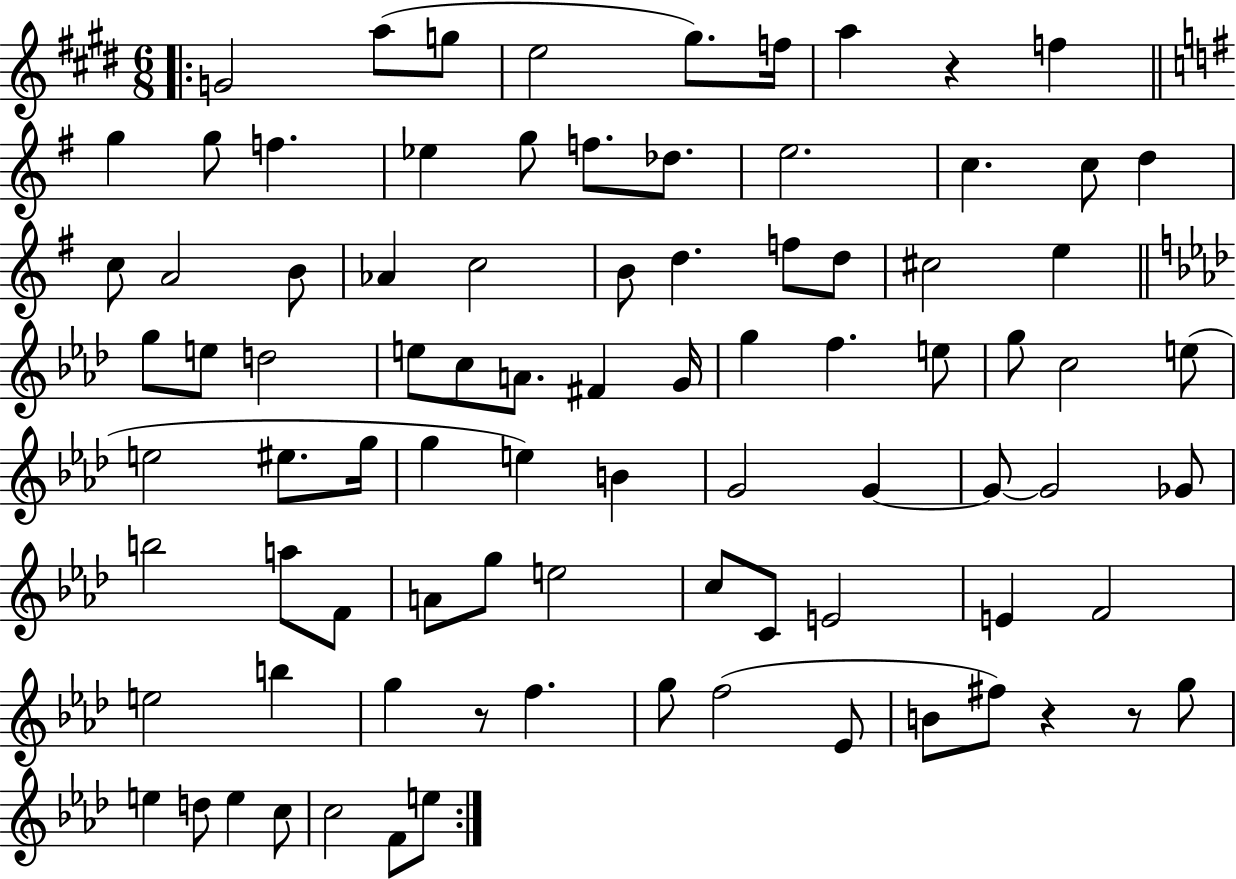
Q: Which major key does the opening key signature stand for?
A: E major